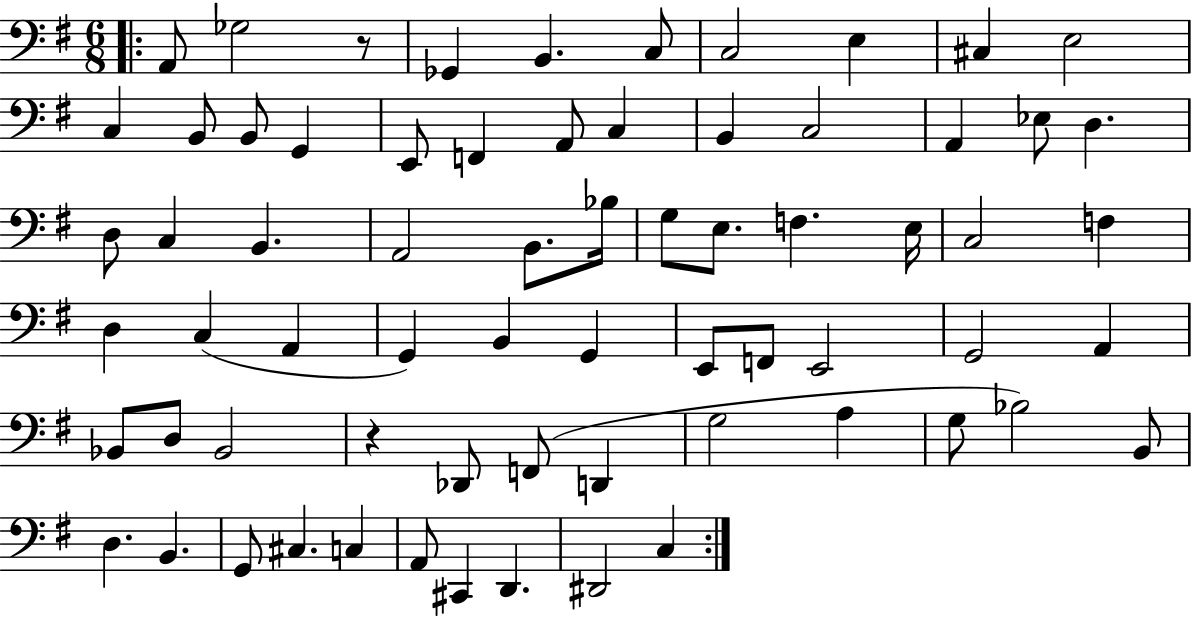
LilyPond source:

{
  \clef bass
  \numericTimeSignature
  \time 6/8
  \key g \major
  \repeat volta 2 { \bar ".|:" a,8 ges2 r8 | ges,4 b,4. c8 | c2 e4 | cis4 e2 | \break c4 b,8 b,8 g,4 | e,8 f,4 a,8 c4 | b,4 c2 | a,4 ees8 d4. | \break d8 c4 b,4. | a,2 b,8. bes16 | g8 e8. f4. e16 | c2 f4 | \break d4 c4( a,4 | g,4) b,4 g,4 | e,8 f,8 e,2 | g,2 a,4 | \break bes,8 d8 bes,2 | r4 des,8 f,8( d,4 | g2 a4 | g8 bes2) b,8 | \break d4. b,4. | g,8 cis4. c4 | a,8 cis,4 d,4. | dis,2 c4 | \break }
}